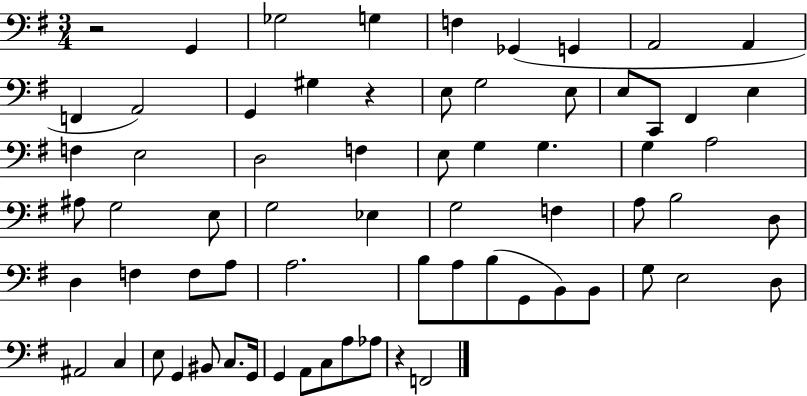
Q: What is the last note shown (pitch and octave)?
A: F2